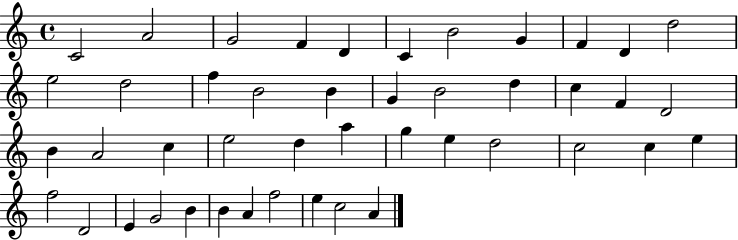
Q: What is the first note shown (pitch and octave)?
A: C4